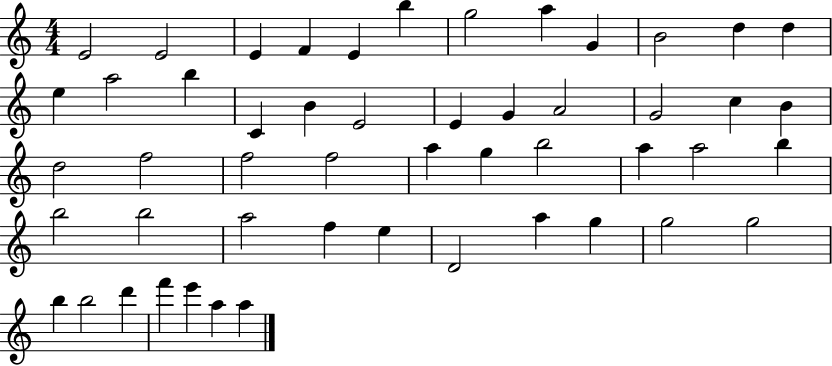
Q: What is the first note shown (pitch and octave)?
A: E4